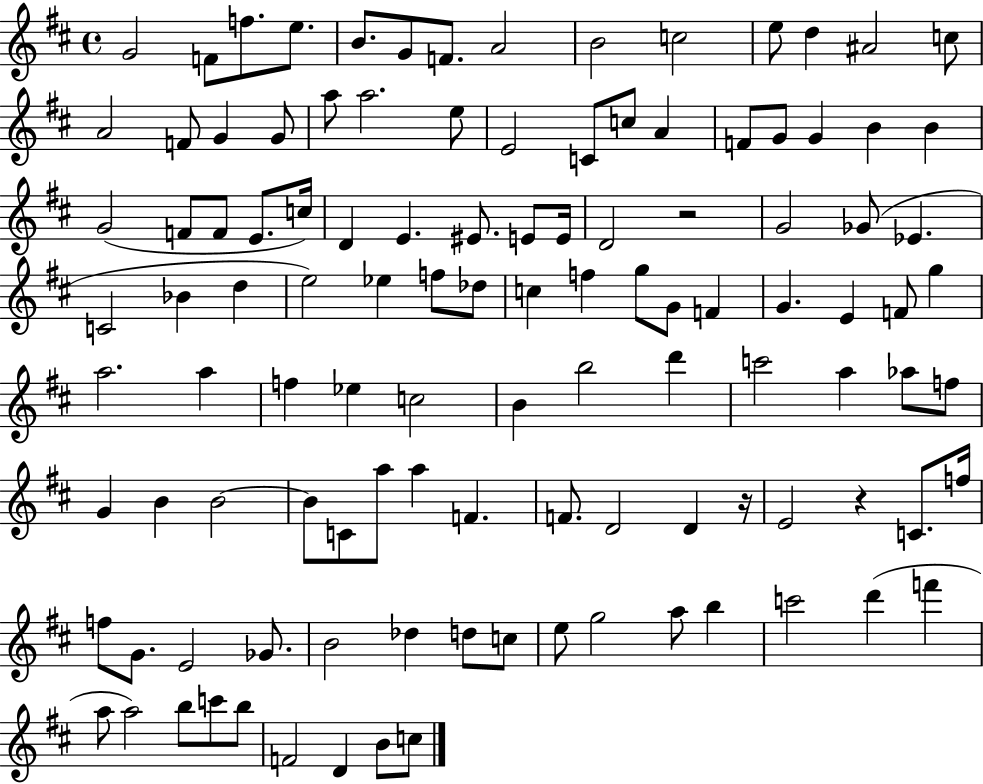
{
  \clef treble
  \time 4/4
  \defaultTimeSignature
  \key d \major
  g'2 f'8 f''8. e''8. | b'8. g'8 f'8. a'2 | b'2 c''2 | e''8 d''4 ais'2 c''8 | \break a'2 f'8 g'4 g'8 | a''8 a''2. e''8 | e'2 c'8 c''8 a'4 | f'8 g'8 g'4 b'4 b'4 | \break g'2( f'8 f'8 e'8. c''16) | d'4 e'4. eis'8. e'8 e'16 | d'2 r2 | g'2 ges'8( ees'4. | \break c'2 bes'4 d''4 | e''2) ees''4 f''8 des''8 | c''4 f''4 g''8 g'8 f'4 | g'4. e'4 f'8 g''4 | \break a''2. a''4 | f''4 ees''4 c''2 | b'4 b''2 d'''4 | c'''2 a''4 aes''8 f''8 | \break g'4 b'4 b'2~ | b'8 c'8 a''8 a''4 f'4. | f'8. d'2 d'4 r16 | e'2 r4 c'8. f''16 | \break f''8 g'8. e'2 ges'8. | b'2 des''4 d''8 c''8 | e''8 g''2 a''8 b''4 | c'''2 d'''4( f'''4 | \break a''8 a''2) b''8 c'''8 b''8 | f'2 d'4 b'8 c''8 | \bar "|."
}